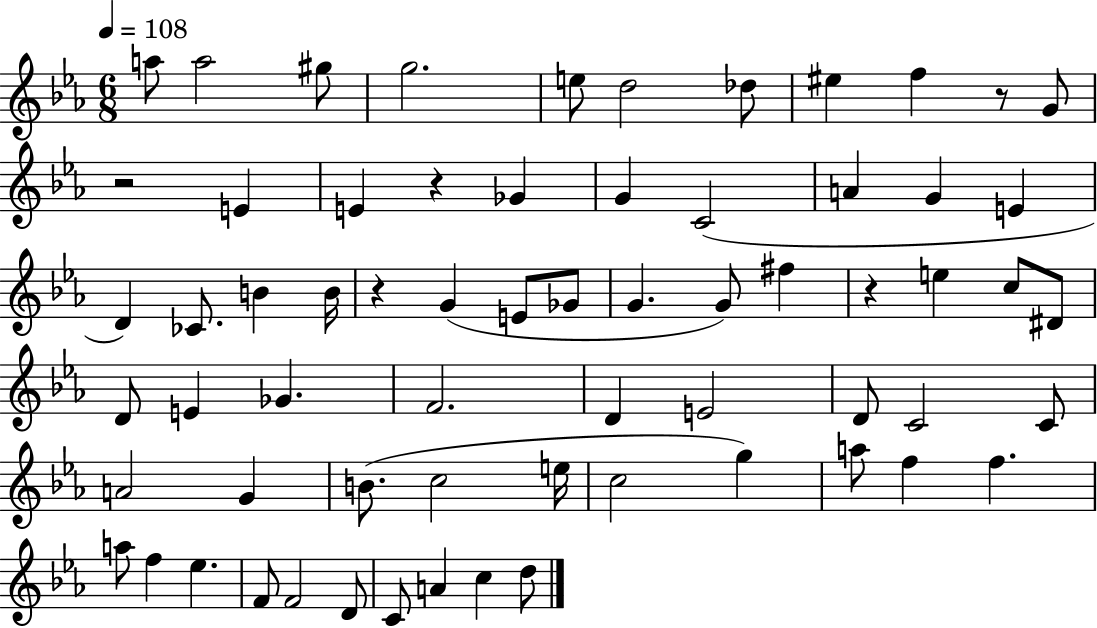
{
  \clef treble
  \numericTimeSignature
  \time 6/8
  \key ees \major
  \tempo 4 = 108
  a''8 a''2 gis''8 | g''2. | e''8 d''2 des''8 | eis''4 f''4 r8 g'8 | \break r2 e'4 | e'4 r4 ges'4 | g'4 c'2( | a'4 g'4 e'4 | \break d'4) ces'8. b'4 b'16 | r4 g'4( e'8 ges'8 | g'4. g'8) fis''4 | r4 e''4 c''8 dis'8 | \break d'8 e'4 ges'4. | f'2. | d'4 e'2 | d'8 c'2 c'8 | \break a'2 g'4 | b'8.( c''2 e''16 | c''2 g''4) | a''8 f''4 f''4. | \break a''8 f''4 ees''4. | f'8 f'2 d'8 | c'8 a'4 c''4 d''8 | \bar "|."
}